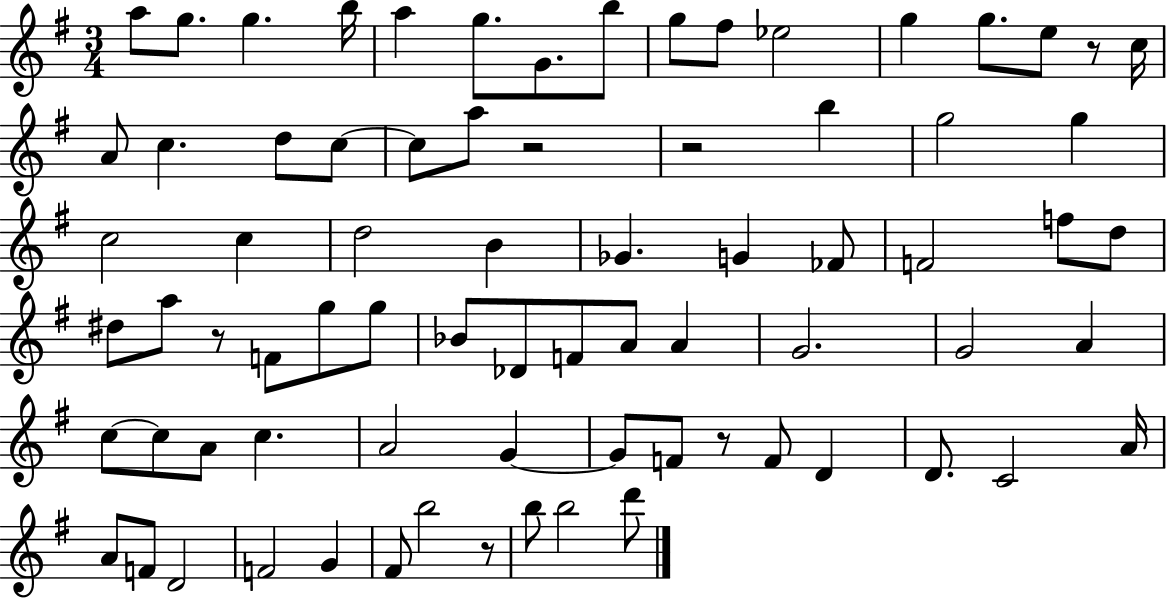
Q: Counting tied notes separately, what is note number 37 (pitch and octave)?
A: F4